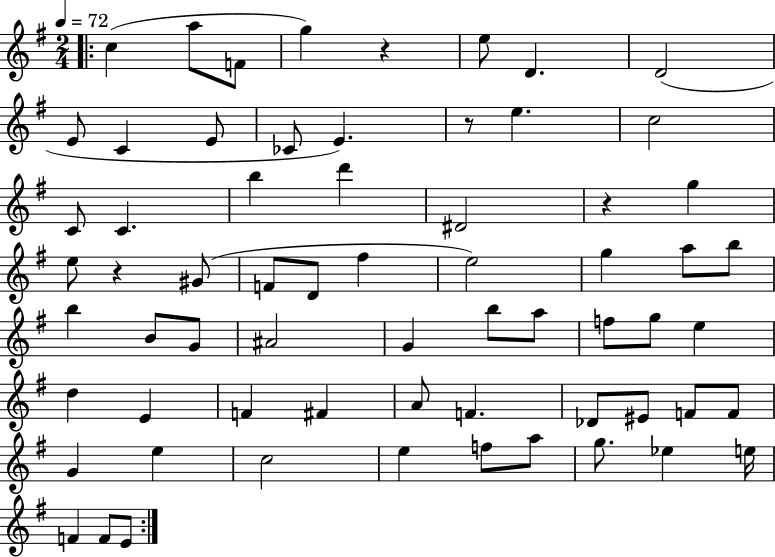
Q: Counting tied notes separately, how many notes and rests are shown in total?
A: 65